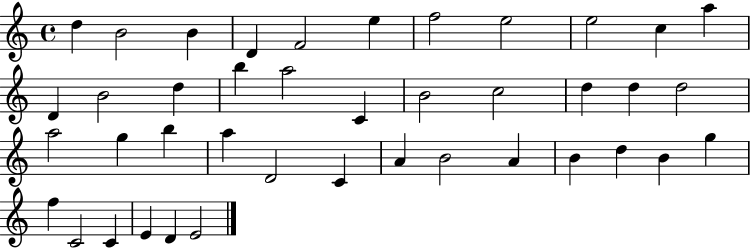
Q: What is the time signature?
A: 4/4